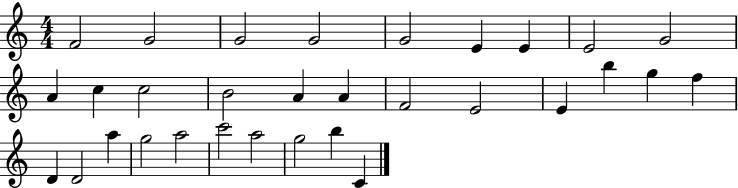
X:1
T:
M:4/4
L:1/8
K:C
F4 G4 | G4 G4 | G4 E2 E2 | E4 G4 |
A2 c2 c4 | B4 A2 A2 | F4 E4 | E2 b2 g2 f2 |
D2 D4 a2 | g4 a4 | c'4 a4 | g4 b2 C2 |]